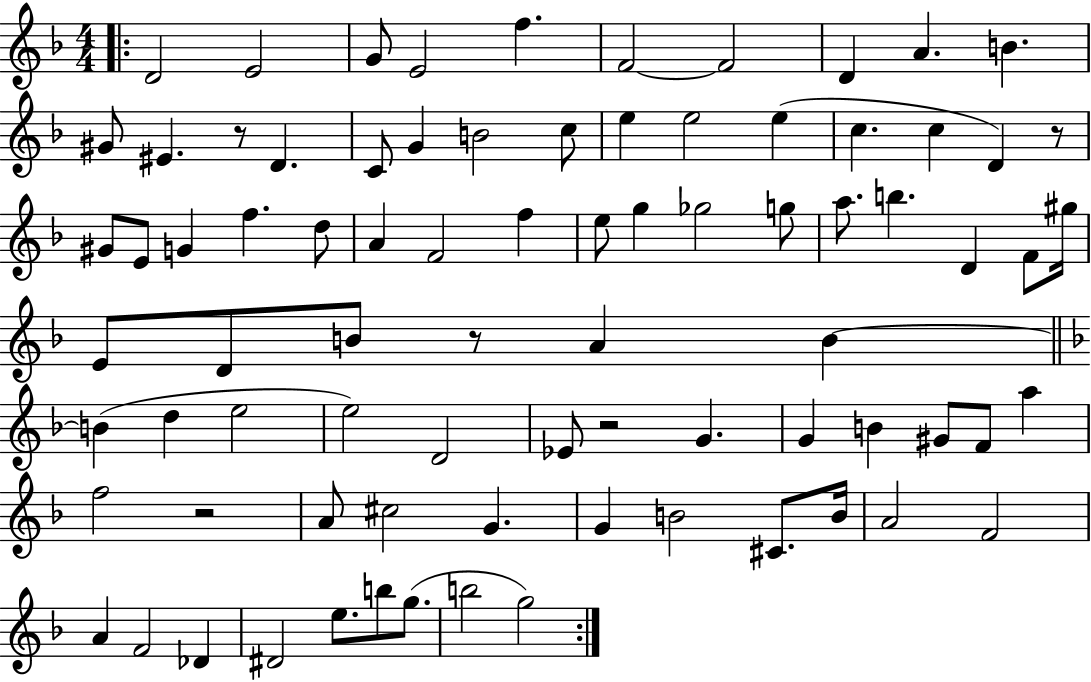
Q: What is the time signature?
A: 4/4